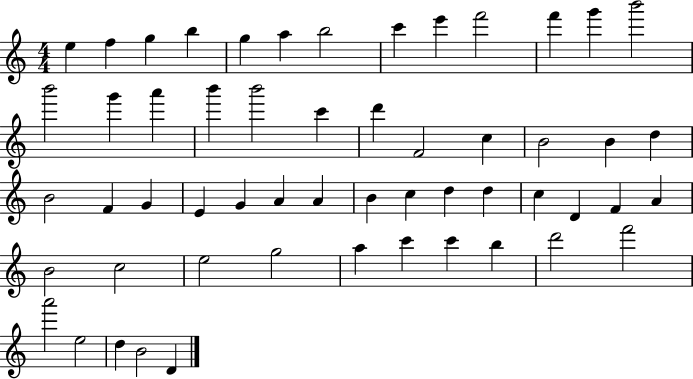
{
  \clef treble
  \numericTimeSignature
  \time 4/4
  \key c \major
  e''4 f''4 g''4 b''4 | g''4 a''4 b''2 | c'''4 e'''4 f'''2 | f'''4 g'''4 b'''2 | \break b'''2 g'''4 a'''4 | b'''4 b'''2 c'''4 | d'''4 f'2 c''4 | b'2 b'4 d''4 | \break b'2 f'4 g'4 | e'4 g'4 a'4 a'4 | b'4 c''4 d''4 d''4 | c''4 d'4 f'4 a'4 | \break b'2 c''2 | e''2 g''2 | a''4 c'''4 c'''4 b''4 | d'''2 f'''2 | \break a'''2 e''2 | d''4 b'2 d'4 | \bar "|."
}